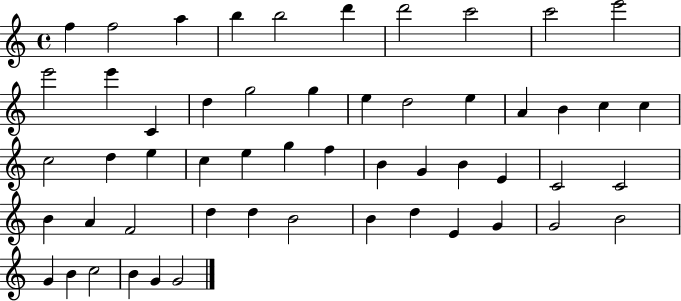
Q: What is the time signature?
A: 4/4